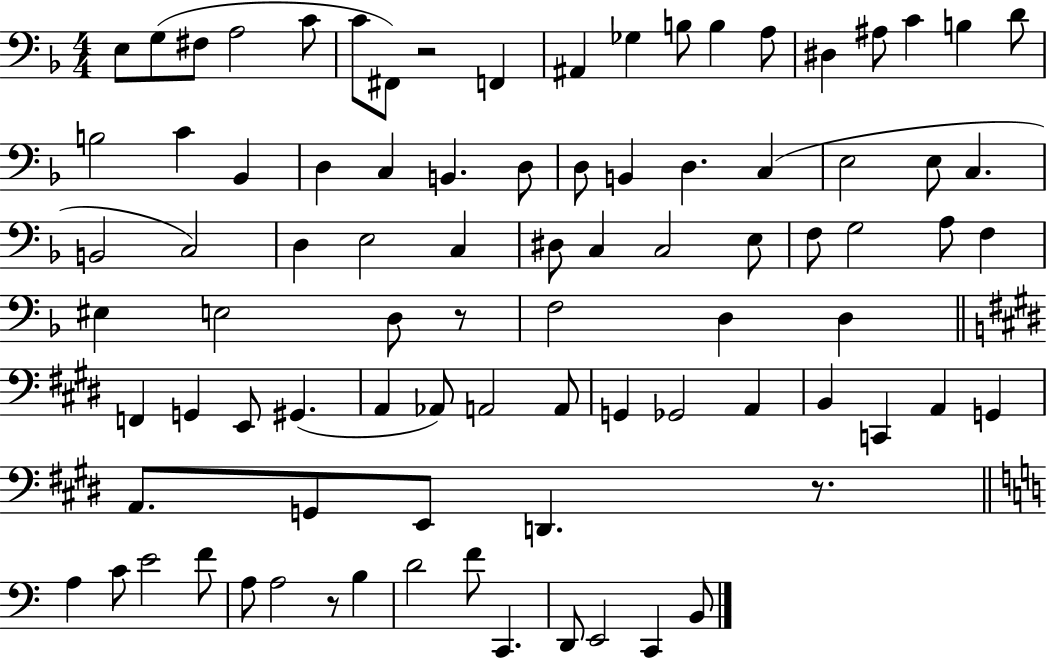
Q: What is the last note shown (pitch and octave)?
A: B2